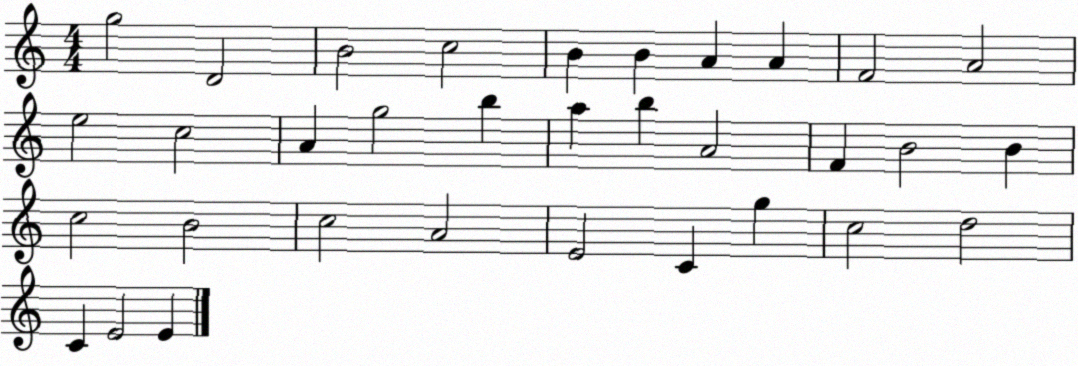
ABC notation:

X:1
T:
M:4/4
L:1/8
K:C
g4 D4 | B4 c4 | B2 B2 A2 A2 | F4 A4 |
e4 c4 | A2 g4 b2 | a2 b2 A4 | F2 B4 B2 |
c4 B4 | c4 A4 | E4 C2 g2 | c4 d4 |
C2 E4 E2 |]